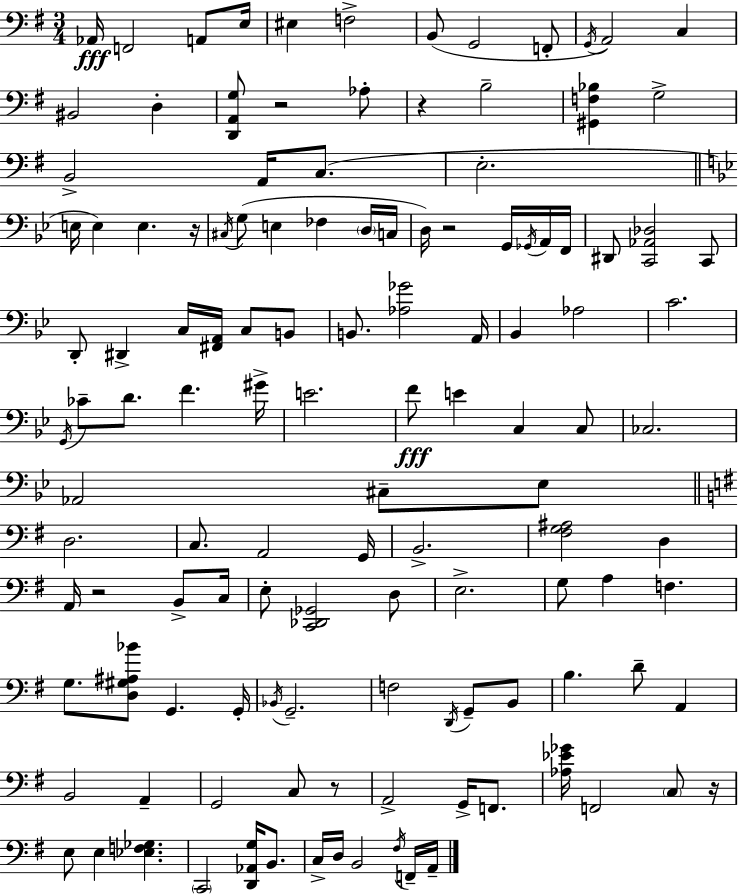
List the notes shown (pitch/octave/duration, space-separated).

Ab2/s F2/h A2/e E3/s E#3/q F3/h B2/e G2/h F2/e {G2/s} A2/h C3/q B#2/h D3/q [D2,A2,G3]/e R/h Ab3/e R/q B3/h [G#2,F3,Bb3]/q G3/h B2/h A2/s C3/e. E3/h. E3/s E3/q E3/q. R/s {C#3/s} G3/e E3/q Fb3/q D3/s C3/s D3/s R/h G2/s {Gb2/s} A2/s F2/s D#2/e [C2,Ab2,Db3]/h C2/e D2/e D#2/q C3/s [F#2,A2]/s C3/e B2/e B2/e. [Ab3,Gb4]/h A2/s Bb2/q Ab3/h C4/h. {G2/s} Cb4/e D4/e. F4/q. G#4/s E4/h. F4/e E4/q C3/q C3/e Cb3/h. Ab2/h C#3/e Eb3/e D3/h. C3/e. A2/h G2/s B2/h. [F#3,G3,A#3]/h D3/q A2/s R/h B2/e C3/s E3/e [C2,Db2,Gb2]/h D3/e E3/h. G3/e A3/q F3/q. G3/e. [D3,G#3,A#3,Bb4]/e G2/q. G2/s {Bb2/s} G2/h. F3/h {D2/s} G2/e B2/e B3/q. D4/e A2/q B2/h A2/q G2/h C3/e R/e A2/h G2/s F2/e. [Ab3,Eb4,Gb4]/s F2/h C3/e R/s E3/e E3/q [Eb3,F3,Gb3]/q. C2/h [D2,Ab2,G3]/s B2/e. C3/s D3/s B2/h {F#3/s} F2/s A2/s